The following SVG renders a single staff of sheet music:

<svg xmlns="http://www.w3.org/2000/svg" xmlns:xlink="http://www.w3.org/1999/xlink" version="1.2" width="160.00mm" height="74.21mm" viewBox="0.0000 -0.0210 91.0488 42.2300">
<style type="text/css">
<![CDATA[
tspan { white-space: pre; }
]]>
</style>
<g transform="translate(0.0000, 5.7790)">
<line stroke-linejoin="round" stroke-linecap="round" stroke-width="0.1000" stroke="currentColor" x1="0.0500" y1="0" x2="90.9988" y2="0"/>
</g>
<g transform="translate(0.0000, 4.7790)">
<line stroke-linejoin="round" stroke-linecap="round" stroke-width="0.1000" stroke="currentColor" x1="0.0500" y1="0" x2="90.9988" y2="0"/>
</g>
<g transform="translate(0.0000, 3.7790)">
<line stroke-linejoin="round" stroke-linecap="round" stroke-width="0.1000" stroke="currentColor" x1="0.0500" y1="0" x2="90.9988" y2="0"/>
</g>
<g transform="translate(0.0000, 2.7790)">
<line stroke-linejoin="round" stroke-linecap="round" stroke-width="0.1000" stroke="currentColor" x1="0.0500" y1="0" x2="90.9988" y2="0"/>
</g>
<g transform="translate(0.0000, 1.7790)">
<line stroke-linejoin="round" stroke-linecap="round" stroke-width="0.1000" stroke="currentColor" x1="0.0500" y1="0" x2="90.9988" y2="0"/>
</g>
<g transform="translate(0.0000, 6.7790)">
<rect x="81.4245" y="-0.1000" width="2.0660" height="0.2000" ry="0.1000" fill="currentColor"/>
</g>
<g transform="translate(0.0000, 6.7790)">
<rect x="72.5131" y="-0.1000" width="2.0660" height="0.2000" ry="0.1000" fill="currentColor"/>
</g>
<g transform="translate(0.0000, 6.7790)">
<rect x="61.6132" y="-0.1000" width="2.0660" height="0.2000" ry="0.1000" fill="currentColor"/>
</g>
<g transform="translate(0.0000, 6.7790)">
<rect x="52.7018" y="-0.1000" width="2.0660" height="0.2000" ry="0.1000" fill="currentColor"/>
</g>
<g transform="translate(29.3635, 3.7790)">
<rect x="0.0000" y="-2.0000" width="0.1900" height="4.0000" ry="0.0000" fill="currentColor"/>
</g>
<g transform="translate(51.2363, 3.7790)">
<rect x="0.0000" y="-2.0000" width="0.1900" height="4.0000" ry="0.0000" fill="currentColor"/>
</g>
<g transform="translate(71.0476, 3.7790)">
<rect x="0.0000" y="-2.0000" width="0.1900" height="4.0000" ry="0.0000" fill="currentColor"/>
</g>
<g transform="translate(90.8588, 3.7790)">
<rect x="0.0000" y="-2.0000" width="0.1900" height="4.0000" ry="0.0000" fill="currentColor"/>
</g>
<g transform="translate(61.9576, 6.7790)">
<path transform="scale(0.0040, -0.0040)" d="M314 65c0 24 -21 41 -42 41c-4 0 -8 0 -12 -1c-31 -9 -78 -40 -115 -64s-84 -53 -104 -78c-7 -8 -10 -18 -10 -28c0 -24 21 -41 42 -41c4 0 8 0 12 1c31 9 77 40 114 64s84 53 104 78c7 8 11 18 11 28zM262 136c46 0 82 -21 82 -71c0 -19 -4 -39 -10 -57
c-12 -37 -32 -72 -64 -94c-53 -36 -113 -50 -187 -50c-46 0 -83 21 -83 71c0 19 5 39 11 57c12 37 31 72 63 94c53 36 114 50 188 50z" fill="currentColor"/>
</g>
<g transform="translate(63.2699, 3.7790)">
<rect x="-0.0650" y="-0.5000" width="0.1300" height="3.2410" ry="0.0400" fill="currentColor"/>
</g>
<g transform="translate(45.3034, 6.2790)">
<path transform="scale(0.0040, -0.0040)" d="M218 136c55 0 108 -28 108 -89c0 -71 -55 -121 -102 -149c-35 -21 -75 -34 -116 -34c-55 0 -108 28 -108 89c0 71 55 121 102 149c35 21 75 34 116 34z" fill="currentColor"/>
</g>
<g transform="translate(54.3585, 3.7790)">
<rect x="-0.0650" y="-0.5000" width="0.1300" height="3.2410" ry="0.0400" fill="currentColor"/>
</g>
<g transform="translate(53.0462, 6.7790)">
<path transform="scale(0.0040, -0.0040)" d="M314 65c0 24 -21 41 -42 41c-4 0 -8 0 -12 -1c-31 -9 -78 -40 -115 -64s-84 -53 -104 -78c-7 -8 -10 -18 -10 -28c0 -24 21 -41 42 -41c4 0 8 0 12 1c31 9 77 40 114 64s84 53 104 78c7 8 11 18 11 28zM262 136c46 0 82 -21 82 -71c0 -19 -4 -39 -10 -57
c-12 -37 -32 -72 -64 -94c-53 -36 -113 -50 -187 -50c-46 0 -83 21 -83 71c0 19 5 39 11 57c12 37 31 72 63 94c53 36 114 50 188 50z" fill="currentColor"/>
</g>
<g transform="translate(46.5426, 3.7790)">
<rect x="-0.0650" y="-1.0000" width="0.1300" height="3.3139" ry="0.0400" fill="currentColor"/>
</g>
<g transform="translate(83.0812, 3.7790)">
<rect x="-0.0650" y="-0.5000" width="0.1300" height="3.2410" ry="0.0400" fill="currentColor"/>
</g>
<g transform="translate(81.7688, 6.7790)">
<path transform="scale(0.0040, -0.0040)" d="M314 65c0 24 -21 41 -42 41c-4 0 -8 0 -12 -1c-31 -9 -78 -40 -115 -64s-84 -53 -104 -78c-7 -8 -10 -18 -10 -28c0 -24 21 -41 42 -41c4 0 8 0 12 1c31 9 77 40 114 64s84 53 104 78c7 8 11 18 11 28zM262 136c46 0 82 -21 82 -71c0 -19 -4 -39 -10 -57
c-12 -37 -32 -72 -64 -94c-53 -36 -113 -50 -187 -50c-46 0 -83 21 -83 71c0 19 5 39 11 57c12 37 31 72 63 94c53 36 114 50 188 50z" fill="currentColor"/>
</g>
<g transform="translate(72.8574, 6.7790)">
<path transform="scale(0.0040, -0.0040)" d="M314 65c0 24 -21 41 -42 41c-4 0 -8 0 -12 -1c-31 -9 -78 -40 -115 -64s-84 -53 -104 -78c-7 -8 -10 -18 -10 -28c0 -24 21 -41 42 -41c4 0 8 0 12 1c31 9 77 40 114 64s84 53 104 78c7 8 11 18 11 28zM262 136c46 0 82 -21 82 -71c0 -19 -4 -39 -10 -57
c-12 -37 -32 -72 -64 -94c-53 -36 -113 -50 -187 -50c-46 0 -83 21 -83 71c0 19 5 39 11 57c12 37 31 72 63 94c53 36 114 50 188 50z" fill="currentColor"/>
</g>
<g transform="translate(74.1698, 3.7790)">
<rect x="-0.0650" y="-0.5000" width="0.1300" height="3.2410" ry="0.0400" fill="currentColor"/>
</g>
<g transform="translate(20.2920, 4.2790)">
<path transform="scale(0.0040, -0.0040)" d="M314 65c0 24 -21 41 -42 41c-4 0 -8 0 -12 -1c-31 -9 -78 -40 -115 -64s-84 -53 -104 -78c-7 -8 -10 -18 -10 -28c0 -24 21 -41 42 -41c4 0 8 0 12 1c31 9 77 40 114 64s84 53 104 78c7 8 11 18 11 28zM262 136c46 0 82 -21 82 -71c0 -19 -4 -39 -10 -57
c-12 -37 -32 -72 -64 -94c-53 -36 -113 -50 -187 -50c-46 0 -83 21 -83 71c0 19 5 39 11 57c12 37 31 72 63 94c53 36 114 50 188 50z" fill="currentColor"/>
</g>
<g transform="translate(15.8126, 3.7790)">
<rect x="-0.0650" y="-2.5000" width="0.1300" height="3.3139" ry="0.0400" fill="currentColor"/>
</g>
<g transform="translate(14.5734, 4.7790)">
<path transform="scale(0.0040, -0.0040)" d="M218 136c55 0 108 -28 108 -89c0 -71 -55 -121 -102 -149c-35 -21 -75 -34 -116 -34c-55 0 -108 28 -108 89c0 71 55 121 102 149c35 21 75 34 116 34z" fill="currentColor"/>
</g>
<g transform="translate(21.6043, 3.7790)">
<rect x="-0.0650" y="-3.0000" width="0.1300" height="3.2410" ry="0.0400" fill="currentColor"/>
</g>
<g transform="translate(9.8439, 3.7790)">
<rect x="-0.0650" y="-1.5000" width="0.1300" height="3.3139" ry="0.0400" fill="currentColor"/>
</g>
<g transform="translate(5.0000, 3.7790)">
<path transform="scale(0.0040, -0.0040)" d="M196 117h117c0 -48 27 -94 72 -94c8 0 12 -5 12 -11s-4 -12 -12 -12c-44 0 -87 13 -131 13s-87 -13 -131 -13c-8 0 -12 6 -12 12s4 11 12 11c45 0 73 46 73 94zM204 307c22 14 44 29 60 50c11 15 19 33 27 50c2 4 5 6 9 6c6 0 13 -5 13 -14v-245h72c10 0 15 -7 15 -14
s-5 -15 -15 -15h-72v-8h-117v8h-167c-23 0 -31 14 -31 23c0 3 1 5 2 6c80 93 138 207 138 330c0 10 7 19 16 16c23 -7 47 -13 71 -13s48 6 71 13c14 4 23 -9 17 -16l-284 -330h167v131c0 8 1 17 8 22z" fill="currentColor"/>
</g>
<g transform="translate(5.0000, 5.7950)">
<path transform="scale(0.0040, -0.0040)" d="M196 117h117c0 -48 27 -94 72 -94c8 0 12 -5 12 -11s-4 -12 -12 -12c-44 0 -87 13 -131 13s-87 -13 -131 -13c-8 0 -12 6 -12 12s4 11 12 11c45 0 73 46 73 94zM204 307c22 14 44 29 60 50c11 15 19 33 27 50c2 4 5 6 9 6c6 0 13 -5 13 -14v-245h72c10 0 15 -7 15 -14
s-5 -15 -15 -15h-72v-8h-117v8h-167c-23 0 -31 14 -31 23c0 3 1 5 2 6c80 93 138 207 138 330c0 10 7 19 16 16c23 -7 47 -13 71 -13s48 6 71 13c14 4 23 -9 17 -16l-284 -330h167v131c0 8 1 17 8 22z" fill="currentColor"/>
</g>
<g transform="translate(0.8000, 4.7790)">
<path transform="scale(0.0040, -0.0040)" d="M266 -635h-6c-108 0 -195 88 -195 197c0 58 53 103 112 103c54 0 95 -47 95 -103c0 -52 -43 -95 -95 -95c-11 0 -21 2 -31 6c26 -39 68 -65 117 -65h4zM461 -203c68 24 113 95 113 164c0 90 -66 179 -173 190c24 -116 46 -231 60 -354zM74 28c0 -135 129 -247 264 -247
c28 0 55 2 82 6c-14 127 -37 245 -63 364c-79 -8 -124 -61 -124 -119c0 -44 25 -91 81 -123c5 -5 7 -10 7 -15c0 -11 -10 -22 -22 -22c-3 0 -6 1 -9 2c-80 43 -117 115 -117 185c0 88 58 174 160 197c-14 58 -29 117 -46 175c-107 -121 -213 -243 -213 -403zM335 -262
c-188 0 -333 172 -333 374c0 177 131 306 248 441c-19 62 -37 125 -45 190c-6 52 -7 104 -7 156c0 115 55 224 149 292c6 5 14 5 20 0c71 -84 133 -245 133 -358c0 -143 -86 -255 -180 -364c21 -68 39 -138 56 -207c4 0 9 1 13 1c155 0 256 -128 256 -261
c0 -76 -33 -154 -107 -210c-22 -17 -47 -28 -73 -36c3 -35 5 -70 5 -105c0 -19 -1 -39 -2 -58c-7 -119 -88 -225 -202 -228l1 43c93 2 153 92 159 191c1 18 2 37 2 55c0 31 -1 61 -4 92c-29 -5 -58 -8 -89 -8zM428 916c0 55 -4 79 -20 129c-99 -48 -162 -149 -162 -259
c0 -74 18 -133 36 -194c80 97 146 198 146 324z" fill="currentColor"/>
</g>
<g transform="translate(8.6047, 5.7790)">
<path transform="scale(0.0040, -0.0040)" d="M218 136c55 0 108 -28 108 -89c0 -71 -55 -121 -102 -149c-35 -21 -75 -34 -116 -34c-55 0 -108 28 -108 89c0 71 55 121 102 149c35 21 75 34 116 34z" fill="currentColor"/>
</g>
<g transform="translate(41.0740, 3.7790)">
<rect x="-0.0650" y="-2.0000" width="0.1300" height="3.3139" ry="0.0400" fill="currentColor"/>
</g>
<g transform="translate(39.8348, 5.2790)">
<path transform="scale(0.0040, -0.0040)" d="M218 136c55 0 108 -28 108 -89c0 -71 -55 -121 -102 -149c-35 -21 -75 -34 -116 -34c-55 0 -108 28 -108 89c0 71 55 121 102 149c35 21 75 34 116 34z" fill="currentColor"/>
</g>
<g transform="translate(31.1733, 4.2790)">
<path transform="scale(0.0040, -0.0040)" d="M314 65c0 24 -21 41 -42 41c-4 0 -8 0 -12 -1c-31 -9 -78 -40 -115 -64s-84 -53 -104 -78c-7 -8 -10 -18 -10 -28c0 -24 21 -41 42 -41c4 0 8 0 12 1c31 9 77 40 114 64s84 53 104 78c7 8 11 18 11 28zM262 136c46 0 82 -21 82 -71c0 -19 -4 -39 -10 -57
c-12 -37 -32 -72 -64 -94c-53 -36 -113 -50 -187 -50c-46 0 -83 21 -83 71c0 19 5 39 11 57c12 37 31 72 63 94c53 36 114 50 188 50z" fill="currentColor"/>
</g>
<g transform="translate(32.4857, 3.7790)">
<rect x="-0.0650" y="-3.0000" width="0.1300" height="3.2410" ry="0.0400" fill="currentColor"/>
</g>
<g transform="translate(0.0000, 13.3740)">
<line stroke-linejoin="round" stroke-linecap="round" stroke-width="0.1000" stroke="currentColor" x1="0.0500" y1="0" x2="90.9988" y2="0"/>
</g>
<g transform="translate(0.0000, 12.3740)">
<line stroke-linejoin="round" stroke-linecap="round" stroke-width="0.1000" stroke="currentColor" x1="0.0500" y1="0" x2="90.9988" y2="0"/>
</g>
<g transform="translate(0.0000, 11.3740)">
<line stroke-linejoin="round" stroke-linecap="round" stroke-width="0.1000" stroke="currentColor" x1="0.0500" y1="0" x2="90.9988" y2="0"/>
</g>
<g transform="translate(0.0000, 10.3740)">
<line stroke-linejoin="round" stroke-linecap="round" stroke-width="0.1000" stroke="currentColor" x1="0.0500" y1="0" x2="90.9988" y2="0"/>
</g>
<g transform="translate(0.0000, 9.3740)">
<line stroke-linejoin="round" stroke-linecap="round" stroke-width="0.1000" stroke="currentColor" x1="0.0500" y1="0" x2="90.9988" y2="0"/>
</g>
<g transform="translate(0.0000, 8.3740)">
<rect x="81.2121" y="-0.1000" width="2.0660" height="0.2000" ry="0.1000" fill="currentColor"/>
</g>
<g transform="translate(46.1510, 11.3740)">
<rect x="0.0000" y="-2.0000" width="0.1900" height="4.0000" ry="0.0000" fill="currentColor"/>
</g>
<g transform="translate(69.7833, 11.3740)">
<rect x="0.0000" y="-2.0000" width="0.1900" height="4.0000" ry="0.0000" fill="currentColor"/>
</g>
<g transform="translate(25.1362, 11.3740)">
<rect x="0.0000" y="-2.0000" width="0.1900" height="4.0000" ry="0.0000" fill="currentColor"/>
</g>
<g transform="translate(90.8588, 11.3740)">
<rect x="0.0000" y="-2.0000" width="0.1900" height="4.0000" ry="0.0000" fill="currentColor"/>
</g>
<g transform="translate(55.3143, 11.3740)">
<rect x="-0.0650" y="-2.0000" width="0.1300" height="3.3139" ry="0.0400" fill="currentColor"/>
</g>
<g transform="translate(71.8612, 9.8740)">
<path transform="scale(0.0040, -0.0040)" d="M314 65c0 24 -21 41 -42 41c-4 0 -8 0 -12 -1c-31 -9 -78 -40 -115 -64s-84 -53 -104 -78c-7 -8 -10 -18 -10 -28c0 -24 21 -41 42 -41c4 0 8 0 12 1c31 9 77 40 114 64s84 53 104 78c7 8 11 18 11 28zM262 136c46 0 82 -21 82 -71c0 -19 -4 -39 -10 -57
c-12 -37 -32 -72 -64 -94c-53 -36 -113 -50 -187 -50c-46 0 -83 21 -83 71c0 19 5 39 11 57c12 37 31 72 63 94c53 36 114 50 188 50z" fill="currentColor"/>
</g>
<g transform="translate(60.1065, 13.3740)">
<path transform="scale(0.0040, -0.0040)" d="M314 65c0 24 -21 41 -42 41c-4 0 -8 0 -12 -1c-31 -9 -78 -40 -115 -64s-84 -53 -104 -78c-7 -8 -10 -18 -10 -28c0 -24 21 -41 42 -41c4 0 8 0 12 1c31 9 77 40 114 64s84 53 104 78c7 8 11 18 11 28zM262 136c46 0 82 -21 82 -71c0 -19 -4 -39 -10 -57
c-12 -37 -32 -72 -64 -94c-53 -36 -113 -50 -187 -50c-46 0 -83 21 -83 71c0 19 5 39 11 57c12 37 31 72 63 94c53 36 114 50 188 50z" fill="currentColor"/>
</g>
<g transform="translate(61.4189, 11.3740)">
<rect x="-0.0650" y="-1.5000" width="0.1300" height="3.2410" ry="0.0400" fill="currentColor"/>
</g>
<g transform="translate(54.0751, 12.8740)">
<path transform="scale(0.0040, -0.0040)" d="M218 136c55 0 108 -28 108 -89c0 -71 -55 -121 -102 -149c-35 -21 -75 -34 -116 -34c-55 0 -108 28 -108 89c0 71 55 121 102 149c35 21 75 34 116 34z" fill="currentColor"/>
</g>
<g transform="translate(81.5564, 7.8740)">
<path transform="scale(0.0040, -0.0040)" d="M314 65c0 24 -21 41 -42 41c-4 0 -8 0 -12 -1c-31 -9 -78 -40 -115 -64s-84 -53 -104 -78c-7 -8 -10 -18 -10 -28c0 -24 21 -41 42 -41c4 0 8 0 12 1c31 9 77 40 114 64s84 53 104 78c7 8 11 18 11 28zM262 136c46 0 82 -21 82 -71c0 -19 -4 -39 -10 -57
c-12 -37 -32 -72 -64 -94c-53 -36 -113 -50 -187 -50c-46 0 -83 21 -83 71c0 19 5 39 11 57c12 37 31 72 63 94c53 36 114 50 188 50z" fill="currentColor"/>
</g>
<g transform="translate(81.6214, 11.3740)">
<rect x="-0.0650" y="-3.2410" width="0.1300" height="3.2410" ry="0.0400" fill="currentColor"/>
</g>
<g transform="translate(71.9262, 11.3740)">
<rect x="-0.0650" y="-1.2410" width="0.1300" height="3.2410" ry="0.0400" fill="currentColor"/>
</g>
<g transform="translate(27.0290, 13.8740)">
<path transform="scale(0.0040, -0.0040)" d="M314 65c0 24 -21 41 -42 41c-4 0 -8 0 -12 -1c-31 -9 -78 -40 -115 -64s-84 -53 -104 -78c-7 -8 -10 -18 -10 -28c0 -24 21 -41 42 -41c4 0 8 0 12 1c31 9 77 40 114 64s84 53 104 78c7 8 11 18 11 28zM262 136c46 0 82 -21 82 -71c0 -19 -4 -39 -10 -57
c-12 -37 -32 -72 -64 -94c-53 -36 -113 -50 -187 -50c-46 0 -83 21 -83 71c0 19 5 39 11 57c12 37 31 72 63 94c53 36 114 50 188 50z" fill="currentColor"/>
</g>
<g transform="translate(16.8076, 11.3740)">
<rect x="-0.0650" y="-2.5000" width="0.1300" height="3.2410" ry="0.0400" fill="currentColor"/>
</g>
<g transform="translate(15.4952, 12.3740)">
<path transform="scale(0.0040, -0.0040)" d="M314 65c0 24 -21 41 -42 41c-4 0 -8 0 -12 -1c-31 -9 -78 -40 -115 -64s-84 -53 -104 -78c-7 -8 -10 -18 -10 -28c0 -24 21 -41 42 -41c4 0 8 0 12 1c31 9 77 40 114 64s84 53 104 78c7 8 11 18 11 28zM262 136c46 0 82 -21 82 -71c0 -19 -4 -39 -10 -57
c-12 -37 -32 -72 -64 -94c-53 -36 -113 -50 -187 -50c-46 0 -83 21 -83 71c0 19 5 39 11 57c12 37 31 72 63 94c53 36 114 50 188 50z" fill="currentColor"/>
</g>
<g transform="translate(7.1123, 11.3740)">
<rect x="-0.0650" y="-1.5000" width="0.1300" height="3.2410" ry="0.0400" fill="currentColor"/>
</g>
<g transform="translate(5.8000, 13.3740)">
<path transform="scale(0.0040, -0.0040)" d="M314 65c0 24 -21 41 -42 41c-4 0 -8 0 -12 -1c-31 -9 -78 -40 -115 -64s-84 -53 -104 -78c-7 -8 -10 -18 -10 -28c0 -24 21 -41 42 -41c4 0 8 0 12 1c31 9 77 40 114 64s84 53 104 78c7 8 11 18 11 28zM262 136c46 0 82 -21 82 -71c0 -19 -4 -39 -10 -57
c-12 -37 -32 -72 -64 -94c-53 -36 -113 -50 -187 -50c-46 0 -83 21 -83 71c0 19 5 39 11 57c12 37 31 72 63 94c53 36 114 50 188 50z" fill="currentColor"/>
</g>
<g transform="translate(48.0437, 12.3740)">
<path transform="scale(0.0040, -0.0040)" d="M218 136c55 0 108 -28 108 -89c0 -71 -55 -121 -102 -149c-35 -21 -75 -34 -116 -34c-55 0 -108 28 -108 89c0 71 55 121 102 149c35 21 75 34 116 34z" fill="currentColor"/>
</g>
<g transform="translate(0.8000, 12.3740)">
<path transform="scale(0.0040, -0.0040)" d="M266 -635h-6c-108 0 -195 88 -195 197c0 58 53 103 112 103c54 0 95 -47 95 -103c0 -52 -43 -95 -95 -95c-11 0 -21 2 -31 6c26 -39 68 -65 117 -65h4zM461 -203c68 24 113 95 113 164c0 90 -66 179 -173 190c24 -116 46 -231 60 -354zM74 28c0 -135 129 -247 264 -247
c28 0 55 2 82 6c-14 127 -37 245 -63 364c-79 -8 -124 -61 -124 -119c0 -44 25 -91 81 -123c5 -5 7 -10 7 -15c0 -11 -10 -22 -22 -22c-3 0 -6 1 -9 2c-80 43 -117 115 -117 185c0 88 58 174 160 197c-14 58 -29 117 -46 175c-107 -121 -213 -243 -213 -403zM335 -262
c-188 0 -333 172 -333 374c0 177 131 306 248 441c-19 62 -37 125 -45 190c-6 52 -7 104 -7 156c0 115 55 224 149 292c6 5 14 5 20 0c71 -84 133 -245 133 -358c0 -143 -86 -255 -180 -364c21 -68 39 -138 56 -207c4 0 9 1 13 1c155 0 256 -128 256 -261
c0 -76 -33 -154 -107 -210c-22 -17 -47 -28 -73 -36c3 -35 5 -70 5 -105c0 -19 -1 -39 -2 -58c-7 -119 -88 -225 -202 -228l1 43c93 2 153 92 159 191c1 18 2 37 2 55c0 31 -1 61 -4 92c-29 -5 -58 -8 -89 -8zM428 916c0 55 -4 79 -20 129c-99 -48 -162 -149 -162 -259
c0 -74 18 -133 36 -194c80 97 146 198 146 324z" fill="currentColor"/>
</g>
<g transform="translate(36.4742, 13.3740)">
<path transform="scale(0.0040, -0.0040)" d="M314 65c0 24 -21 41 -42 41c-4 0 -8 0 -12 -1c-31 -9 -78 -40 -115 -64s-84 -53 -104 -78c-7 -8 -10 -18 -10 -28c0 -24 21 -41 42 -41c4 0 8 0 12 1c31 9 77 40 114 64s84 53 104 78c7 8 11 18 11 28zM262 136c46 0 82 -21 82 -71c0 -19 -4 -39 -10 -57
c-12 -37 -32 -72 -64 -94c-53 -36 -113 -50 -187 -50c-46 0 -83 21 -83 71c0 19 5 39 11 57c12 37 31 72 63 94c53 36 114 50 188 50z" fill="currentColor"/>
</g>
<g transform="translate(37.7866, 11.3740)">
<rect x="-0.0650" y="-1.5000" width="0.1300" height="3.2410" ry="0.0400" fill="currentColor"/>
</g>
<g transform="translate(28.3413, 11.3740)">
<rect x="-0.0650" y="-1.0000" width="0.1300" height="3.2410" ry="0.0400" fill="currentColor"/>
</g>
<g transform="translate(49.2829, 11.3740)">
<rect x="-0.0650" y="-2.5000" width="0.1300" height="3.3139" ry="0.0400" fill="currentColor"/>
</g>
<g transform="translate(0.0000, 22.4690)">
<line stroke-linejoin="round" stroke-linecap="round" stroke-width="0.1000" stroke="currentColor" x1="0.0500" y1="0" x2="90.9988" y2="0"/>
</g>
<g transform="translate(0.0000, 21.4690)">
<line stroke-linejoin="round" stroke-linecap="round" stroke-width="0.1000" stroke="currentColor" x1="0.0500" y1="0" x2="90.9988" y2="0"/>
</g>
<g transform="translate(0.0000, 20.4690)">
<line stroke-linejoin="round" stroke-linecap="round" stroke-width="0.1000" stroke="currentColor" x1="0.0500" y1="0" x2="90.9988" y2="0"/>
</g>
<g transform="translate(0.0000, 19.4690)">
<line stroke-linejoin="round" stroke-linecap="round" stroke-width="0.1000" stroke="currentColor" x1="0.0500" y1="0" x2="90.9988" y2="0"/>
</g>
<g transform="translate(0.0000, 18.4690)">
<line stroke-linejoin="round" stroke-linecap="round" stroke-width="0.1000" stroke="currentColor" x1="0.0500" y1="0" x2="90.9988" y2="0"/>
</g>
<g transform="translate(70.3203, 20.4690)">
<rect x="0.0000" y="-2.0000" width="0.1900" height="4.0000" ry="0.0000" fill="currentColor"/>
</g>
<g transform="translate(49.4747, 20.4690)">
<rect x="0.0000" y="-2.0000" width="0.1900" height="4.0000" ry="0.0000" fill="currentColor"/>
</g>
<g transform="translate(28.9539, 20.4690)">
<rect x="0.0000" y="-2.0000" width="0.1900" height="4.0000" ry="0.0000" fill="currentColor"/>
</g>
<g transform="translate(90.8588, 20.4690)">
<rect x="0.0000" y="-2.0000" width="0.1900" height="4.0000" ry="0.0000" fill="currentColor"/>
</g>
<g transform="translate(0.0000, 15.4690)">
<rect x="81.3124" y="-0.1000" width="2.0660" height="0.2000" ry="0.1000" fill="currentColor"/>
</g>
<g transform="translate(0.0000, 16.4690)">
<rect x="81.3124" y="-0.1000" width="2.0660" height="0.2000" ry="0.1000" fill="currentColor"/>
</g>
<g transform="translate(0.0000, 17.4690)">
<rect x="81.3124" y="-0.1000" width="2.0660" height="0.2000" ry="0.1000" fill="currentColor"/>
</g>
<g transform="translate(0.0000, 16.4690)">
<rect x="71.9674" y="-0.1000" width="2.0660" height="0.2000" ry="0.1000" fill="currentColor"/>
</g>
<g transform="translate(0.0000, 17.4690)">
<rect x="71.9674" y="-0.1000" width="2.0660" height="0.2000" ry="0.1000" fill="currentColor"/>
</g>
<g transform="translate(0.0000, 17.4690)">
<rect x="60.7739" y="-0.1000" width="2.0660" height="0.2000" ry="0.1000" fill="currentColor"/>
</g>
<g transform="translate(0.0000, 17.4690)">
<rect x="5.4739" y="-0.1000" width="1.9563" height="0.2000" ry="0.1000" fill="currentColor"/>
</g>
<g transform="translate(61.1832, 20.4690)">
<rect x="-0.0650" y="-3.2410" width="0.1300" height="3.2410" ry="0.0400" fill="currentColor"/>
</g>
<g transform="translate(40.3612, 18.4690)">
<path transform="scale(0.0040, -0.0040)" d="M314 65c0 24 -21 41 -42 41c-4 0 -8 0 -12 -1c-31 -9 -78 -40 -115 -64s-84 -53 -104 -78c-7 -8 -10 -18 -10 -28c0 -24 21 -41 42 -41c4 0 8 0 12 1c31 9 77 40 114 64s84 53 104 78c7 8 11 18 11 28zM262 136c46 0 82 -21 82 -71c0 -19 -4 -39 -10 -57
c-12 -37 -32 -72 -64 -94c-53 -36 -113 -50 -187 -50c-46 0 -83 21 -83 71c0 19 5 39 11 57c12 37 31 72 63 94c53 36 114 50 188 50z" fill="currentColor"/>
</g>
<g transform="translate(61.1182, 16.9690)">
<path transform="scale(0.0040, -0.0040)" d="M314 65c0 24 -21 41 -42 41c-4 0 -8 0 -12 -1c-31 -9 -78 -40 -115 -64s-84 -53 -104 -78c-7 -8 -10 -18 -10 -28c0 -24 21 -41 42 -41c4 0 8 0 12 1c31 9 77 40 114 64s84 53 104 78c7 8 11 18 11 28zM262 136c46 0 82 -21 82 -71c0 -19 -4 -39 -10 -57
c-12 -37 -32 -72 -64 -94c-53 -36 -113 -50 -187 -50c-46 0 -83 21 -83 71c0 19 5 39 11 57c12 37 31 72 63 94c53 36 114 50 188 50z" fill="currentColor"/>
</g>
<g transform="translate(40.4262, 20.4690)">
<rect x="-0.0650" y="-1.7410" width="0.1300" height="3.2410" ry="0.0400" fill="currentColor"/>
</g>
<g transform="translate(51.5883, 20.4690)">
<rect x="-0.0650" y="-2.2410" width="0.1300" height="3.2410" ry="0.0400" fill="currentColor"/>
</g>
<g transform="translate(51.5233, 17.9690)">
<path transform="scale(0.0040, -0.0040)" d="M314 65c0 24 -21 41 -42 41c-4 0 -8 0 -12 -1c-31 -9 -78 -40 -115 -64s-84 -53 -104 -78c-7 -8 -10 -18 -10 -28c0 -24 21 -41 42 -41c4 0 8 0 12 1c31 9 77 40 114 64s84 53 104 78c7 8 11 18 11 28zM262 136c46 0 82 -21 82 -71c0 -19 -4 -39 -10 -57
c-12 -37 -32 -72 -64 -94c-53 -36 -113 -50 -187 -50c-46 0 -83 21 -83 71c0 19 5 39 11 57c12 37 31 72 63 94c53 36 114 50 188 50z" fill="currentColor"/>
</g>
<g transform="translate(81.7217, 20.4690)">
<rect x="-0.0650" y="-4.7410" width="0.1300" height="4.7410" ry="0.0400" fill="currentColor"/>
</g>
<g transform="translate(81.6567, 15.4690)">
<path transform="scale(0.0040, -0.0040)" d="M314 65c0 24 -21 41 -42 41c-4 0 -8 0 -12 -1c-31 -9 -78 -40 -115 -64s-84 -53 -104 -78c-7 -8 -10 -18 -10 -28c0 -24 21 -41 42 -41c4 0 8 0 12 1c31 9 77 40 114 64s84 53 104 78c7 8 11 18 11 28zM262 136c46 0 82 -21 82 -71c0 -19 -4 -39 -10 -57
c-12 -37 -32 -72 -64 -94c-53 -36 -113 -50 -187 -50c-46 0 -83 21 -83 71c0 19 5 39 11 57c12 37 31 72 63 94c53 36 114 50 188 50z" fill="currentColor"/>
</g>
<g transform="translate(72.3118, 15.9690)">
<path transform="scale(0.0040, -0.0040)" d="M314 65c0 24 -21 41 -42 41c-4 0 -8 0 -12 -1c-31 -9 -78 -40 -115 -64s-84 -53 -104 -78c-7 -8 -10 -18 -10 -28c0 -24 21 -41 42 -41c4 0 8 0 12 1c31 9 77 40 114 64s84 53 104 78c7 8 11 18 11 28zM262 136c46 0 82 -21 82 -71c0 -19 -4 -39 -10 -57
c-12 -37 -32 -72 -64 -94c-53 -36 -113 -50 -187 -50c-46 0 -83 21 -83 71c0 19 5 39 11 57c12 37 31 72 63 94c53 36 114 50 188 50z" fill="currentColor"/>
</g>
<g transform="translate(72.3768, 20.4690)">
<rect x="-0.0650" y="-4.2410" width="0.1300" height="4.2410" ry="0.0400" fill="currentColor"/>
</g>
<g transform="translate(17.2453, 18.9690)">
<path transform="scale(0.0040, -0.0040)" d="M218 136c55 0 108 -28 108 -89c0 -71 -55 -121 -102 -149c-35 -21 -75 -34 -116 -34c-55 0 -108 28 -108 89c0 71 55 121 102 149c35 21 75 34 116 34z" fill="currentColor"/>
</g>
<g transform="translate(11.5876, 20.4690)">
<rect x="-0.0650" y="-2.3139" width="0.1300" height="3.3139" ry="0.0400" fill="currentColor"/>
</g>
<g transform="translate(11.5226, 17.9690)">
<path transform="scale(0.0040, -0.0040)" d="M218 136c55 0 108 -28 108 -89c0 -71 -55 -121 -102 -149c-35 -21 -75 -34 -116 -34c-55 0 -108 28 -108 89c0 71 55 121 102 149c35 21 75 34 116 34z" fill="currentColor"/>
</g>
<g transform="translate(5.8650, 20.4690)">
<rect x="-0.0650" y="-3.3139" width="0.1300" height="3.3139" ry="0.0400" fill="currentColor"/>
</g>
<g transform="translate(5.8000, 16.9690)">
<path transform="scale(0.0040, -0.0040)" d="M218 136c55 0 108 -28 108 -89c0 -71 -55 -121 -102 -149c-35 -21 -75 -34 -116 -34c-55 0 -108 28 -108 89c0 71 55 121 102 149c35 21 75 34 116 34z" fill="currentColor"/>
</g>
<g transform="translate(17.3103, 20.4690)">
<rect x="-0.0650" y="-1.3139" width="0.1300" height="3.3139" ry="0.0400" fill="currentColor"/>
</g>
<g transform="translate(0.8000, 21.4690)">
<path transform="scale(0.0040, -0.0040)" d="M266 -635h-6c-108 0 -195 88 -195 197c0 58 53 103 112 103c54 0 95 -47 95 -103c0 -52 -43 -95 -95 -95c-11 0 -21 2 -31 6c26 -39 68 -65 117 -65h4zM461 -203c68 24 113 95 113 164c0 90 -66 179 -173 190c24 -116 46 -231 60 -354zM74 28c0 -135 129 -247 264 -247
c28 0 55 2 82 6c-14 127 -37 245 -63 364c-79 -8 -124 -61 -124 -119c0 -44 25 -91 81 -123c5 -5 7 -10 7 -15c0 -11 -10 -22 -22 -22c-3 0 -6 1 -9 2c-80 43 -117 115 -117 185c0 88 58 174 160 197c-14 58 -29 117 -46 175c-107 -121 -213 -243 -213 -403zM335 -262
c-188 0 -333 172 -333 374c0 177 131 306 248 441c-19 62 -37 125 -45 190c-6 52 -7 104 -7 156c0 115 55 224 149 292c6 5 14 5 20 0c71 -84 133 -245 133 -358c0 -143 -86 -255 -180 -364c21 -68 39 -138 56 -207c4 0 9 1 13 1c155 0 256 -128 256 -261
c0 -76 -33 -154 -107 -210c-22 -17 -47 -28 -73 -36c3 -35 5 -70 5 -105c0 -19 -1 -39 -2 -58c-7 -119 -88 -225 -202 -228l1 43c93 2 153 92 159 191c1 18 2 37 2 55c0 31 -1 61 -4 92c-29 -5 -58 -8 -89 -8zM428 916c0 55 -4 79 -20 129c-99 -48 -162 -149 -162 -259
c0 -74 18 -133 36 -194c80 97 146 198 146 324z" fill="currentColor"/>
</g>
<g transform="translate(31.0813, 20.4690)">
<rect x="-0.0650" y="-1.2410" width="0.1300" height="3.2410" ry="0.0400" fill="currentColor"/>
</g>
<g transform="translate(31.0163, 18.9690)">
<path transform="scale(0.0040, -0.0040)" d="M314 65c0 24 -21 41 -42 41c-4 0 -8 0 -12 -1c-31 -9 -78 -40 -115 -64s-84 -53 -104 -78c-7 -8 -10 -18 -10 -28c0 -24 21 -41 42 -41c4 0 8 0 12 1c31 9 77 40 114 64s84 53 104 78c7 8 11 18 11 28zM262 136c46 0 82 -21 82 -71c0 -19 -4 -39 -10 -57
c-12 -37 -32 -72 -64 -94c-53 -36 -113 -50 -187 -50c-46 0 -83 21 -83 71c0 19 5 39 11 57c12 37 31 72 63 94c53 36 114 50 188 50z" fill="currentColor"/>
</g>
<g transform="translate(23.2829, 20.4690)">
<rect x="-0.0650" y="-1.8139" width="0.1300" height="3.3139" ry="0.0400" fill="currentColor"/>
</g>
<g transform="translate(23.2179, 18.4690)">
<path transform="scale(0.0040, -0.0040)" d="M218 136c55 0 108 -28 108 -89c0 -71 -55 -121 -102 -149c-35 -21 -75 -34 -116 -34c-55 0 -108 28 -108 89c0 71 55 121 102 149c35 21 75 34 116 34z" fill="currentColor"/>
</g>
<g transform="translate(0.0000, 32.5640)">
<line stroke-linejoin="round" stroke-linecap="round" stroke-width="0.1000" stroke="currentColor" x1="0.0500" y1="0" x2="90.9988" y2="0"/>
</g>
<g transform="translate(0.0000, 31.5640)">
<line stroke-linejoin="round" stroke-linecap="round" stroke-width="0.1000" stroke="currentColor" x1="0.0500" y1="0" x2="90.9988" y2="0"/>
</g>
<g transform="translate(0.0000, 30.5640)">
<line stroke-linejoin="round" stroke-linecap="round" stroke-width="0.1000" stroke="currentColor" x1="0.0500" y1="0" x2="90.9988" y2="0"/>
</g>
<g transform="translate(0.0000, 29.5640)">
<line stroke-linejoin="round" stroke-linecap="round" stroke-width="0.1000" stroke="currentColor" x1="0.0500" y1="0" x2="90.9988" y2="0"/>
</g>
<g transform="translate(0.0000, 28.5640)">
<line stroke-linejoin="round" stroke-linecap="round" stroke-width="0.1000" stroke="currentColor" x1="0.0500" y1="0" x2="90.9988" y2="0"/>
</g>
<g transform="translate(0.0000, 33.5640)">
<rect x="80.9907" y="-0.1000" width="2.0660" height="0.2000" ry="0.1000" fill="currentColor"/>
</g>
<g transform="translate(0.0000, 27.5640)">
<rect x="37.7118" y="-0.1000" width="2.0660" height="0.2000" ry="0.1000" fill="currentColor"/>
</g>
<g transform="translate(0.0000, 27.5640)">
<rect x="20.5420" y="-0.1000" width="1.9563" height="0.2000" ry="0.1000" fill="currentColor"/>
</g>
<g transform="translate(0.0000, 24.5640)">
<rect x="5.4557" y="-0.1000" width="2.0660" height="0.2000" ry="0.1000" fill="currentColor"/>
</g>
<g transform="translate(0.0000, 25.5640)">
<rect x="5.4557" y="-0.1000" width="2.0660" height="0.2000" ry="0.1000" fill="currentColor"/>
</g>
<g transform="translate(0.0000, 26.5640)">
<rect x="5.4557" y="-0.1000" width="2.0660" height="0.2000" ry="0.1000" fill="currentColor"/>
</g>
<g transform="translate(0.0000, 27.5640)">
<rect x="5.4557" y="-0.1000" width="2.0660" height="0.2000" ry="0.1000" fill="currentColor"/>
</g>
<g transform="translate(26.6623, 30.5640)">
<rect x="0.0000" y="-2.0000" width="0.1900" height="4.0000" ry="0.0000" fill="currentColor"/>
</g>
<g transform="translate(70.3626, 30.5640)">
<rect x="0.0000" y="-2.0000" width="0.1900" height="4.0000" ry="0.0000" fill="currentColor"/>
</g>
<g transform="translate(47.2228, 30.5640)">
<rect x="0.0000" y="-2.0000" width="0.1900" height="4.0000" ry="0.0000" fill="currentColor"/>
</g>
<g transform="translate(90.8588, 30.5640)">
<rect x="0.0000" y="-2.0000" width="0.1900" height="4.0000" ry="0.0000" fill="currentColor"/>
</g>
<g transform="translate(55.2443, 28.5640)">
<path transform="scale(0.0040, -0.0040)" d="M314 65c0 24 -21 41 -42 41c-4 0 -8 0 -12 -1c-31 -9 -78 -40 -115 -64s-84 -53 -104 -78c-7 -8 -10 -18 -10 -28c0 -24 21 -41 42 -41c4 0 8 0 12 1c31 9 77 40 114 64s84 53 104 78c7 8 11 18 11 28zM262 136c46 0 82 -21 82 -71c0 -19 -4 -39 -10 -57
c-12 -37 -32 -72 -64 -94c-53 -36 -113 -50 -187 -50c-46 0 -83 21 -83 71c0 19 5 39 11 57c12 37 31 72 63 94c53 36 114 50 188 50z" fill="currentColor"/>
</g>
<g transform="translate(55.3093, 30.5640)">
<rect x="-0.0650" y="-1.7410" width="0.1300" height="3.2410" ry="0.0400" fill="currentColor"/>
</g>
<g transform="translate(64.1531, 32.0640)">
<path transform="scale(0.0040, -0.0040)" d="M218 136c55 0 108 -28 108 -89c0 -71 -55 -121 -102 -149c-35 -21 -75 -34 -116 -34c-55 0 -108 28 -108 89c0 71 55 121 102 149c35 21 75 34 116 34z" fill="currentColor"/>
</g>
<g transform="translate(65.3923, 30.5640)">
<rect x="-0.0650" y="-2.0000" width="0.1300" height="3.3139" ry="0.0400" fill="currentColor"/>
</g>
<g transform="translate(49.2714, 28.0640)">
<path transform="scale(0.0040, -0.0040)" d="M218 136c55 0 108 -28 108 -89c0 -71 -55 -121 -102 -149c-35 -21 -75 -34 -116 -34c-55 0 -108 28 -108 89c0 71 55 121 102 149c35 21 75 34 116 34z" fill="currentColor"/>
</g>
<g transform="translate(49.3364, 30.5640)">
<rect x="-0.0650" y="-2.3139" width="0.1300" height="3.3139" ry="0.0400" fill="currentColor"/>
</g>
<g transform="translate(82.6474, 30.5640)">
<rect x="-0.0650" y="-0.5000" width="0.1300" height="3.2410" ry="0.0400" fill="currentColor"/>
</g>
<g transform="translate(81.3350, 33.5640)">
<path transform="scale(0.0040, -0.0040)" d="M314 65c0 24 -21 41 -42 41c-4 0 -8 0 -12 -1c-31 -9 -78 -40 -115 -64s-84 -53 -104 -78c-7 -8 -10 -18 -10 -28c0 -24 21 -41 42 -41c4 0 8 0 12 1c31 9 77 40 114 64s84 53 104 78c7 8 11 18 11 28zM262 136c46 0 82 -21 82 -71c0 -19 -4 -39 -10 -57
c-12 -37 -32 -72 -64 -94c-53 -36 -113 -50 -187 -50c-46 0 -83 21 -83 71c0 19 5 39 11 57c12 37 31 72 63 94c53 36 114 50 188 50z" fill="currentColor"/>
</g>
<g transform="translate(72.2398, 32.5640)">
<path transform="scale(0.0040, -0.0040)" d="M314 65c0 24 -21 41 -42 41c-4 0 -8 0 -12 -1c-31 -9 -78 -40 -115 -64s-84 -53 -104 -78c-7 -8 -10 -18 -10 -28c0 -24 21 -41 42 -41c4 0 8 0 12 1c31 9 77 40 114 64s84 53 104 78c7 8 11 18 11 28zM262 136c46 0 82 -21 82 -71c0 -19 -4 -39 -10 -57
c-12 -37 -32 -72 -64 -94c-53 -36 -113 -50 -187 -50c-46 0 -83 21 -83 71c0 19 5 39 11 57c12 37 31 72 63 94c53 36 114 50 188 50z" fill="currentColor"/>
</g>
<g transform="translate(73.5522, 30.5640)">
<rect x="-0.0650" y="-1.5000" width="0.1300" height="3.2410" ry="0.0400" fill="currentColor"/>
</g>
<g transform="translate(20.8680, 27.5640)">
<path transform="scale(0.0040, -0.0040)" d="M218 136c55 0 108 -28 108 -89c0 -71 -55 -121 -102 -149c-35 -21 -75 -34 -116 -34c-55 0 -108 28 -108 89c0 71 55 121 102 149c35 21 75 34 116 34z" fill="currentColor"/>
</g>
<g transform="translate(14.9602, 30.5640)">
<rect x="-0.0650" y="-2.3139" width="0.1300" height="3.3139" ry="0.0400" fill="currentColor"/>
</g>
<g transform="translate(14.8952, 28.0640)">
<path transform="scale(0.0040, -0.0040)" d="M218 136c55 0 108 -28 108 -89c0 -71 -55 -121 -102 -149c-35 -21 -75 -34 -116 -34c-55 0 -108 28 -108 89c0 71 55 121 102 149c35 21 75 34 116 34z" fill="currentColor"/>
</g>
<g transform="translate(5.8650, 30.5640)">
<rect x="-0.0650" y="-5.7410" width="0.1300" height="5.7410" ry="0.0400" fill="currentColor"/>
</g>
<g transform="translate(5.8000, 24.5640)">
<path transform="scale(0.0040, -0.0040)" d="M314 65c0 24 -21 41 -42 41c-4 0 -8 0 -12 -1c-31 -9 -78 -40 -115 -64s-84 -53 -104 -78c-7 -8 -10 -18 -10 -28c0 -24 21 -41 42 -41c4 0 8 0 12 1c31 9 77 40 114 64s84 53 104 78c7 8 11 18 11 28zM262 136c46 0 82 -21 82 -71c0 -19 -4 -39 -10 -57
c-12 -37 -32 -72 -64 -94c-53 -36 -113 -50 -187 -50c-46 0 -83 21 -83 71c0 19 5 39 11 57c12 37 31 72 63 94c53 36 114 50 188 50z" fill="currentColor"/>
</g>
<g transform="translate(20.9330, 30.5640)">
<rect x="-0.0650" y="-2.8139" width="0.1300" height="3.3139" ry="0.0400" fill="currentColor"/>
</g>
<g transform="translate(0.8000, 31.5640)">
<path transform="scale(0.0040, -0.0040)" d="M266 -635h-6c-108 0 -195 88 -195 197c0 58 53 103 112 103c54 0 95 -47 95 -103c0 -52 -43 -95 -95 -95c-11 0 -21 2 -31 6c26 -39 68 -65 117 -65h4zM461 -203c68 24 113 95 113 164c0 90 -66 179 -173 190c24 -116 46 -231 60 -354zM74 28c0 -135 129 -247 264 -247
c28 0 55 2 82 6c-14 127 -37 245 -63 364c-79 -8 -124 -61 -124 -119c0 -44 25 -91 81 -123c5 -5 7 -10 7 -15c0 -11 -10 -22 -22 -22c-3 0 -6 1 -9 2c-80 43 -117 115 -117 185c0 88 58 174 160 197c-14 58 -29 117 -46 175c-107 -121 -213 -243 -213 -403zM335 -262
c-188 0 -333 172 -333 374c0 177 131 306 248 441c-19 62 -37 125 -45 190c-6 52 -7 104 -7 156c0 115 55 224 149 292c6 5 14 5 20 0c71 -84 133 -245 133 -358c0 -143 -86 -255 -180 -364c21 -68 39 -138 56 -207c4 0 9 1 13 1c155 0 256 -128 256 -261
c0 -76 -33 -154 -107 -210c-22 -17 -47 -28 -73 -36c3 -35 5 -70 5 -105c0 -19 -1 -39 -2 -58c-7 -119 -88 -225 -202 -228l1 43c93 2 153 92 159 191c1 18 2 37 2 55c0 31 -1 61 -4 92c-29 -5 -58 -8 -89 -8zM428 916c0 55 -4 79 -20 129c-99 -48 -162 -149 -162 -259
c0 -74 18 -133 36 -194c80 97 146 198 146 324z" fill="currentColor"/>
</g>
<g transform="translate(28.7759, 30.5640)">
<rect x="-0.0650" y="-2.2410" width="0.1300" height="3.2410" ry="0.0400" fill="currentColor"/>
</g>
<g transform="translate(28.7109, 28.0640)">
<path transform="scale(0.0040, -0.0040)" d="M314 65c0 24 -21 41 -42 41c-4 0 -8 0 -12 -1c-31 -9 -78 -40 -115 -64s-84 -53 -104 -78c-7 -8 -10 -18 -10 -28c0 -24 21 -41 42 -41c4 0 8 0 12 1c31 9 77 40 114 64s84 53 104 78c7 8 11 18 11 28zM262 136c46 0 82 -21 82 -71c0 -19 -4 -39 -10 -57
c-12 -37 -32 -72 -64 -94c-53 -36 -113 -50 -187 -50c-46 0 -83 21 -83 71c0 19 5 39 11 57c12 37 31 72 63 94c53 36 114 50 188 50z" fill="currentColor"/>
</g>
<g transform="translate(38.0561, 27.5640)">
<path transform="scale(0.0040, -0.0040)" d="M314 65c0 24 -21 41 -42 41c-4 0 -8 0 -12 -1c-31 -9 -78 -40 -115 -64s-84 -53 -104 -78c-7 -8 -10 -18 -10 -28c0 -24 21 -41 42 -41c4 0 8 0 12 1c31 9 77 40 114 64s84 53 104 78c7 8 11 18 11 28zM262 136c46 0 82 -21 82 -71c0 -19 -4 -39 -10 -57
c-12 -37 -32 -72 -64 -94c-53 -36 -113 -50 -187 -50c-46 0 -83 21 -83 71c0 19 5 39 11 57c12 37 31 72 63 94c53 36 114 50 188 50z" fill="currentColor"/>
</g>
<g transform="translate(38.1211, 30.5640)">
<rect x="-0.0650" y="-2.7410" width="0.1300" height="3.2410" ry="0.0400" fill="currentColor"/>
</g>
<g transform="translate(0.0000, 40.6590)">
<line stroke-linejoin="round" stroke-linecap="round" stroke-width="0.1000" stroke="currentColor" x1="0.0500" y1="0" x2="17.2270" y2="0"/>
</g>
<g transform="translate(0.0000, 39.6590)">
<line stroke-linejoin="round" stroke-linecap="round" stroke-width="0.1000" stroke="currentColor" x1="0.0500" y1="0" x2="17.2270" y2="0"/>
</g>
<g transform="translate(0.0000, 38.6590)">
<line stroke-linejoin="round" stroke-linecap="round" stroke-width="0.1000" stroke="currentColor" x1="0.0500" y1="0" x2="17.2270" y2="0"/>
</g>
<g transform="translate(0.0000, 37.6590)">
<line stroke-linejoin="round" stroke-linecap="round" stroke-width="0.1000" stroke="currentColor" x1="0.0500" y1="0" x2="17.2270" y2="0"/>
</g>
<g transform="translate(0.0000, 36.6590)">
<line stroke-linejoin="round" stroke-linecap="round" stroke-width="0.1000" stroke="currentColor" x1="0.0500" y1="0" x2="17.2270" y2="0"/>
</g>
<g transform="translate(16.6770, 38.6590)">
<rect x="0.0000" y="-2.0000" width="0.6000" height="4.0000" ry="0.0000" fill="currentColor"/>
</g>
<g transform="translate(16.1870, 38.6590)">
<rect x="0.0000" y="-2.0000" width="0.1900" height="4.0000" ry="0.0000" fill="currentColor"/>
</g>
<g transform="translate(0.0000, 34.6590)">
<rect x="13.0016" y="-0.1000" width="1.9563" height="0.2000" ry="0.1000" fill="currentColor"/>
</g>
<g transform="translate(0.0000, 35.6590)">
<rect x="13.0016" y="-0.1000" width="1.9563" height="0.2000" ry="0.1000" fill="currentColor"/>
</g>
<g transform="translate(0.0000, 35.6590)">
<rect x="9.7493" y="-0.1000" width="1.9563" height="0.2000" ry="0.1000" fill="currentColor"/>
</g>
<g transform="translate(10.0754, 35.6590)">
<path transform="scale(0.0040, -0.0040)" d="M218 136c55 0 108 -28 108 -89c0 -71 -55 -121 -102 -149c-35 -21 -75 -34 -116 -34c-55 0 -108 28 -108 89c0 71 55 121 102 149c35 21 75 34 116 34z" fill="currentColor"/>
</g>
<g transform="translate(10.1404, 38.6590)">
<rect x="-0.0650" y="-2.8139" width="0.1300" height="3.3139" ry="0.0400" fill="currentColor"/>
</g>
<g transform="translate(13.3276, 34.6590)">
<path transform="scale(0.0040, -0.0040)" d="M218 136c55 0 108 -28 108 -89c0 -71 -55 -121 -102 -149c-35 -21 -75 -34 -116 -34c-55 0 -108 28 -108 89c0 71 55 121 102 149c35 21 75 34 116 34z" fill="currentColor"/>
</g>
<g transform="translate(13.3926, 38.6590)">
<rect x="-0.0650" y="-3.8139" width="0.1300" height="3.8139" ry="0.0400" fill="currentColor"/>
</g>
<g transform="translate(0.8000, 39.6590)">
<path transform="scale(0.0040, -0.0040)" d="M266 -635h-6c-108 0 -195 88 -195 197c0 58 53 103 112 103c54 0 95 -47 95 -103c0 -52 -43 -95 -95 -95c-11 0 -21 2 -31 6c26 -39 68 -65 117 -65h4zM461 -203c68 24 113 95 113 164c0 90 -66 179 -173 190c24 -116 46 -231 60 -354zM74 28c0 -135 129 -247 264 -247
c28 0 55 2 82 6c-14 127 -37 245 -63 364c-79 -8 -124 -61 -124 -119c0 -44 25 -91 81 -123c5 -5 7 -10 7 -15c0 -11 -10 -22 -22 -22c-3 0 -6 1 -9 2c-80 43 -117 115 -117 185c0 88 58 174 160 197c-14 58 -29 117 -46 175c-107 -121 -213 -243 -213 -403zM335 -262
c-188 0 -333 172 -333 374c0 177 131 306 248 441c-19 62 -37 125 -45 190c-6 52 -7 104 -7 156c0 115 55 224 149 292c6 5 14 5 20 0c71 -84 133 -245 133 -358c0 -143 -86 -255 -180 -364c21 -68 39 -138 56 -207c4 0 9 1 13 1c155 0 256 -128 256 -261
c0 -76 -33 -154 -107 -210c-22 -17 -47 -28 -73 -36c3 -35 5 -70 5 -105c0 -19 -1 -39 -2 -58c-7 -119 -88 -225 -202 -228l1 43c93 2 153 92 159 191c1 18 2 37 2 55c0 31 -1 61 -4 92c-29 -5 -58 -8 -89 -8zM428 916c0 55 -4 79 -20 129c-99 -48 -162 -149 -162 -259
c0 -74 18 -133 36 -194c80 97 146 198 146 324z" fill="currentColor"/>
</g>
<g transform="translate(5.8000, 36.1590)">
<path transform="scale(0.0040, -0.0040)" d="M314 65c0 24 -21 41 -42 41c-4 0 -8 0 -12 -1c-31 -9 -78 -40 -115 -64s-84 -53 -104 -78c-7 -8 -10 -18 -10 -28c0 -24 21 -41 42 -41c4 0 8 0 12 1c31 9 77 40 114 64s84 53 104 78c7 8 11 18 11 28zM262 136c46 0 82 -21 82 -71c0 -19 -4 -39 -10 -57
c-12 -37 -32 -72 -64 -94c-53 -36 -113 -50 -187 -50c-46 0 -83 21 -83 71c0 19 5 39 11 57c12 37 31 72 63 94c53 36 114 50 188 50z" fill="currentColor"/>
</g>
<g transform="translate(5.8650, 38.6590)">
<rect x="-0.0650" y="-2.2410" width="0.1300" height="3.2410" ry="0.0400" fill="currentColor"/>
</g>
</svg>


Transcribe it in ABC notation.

X:1
T:
M:4/4
L:1/8
K:C
E2 G2 A4 | A4 F2 D2 | C4 C4 | C4 C4 |
E4 G4 | D4 E4 | G2 F2 E4 | e4 b4 |
b2 g2 e2 f2 | e4 f4 | g4 b4 | d'4 e'4 |
g'4 g2 a2 | g4 a4 | g2 f4 F2 | E4 C4 |
g4 a2 c'2 |]